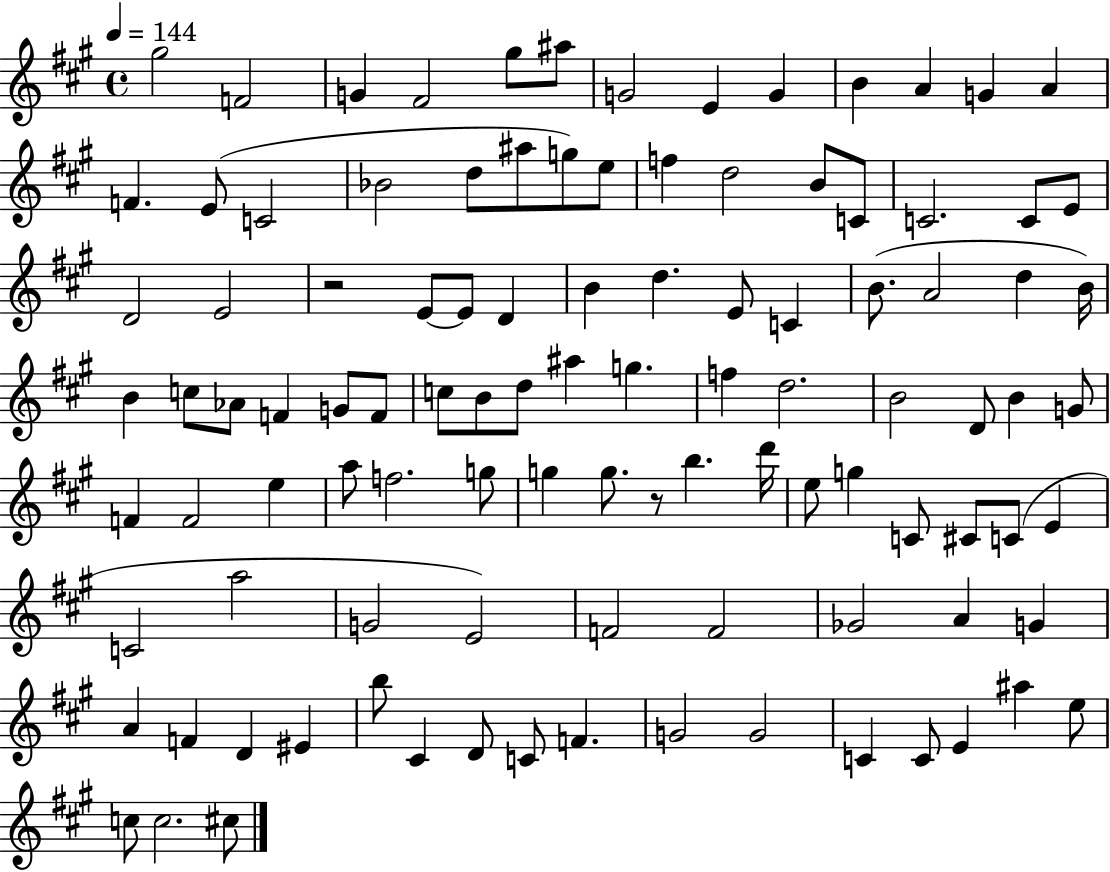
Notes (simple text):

G#5/h F4/h G4/q F#4/h G#5/e A#5/e G4/h E4/q G4/q B4/q A4/q G4/q A4/q F4/q. E4/e C4/h Bb4/h D5/e A#5/e G5/e E5/e F5/q D5/h B4/e C4/e C4/h. C4/e E4/e D4/h E4/h R/h E4/e E4/e D4/q B4/q D5/q. E4/e C4/q B4/e. A4/h D5/q B4/s B4/q C5/e Ab4/e F4/q G4/e F4/e C5/e B4/e D5/e A#5/q G5/q. F5/q D5/h. B4/h D4/e B4/q G4/e F4/q F4/h E5/q A5/e F5/h. G5/e G5/q G5/e. R/e B5/q. D6/s E5/e G5/q C4/e C#4/e C4/e E4/q C4/h A5/h G4/h E4/h F4/h F4/h Gb4/h A4/q G4/q A4/q F4/q D4/q E#4/q B5/e C#4/q D4/e C4/e F4/q. G4/h G4/h C4/q C4/e E4/q A#5/q E5/e C5/e C5/h. C#5/e